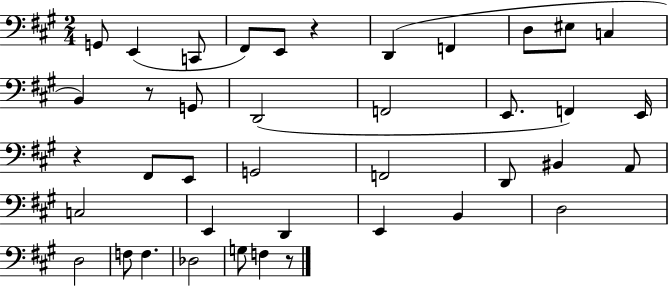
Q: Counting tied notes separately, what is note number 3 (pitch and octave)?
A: C2